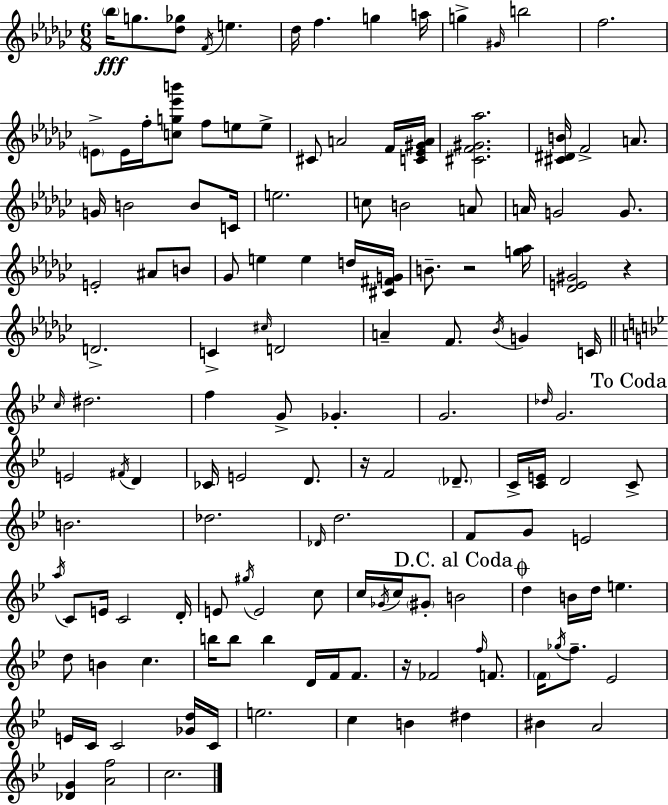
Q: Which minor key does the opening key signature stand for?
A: Eb minor